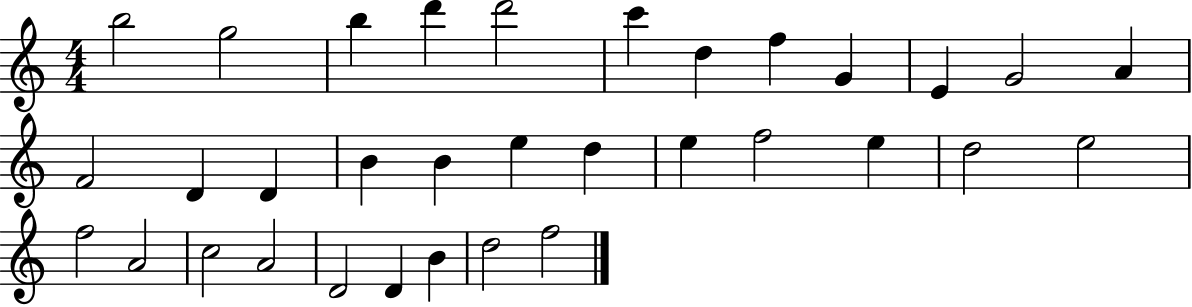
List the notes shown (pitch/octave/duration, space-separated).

B5/h G5/h B5/q D6/q D6/h C6/q D5/q F5/q G4/q E4/q G4/h A4/q F4/h D4/q D4/q B4/q B4/q E5/q D5/q E5/q F5/h E5/q D5/h E5/h F5/h A4/h C5/h A4/h D4/h D4/q B4/q D5/h F5/h